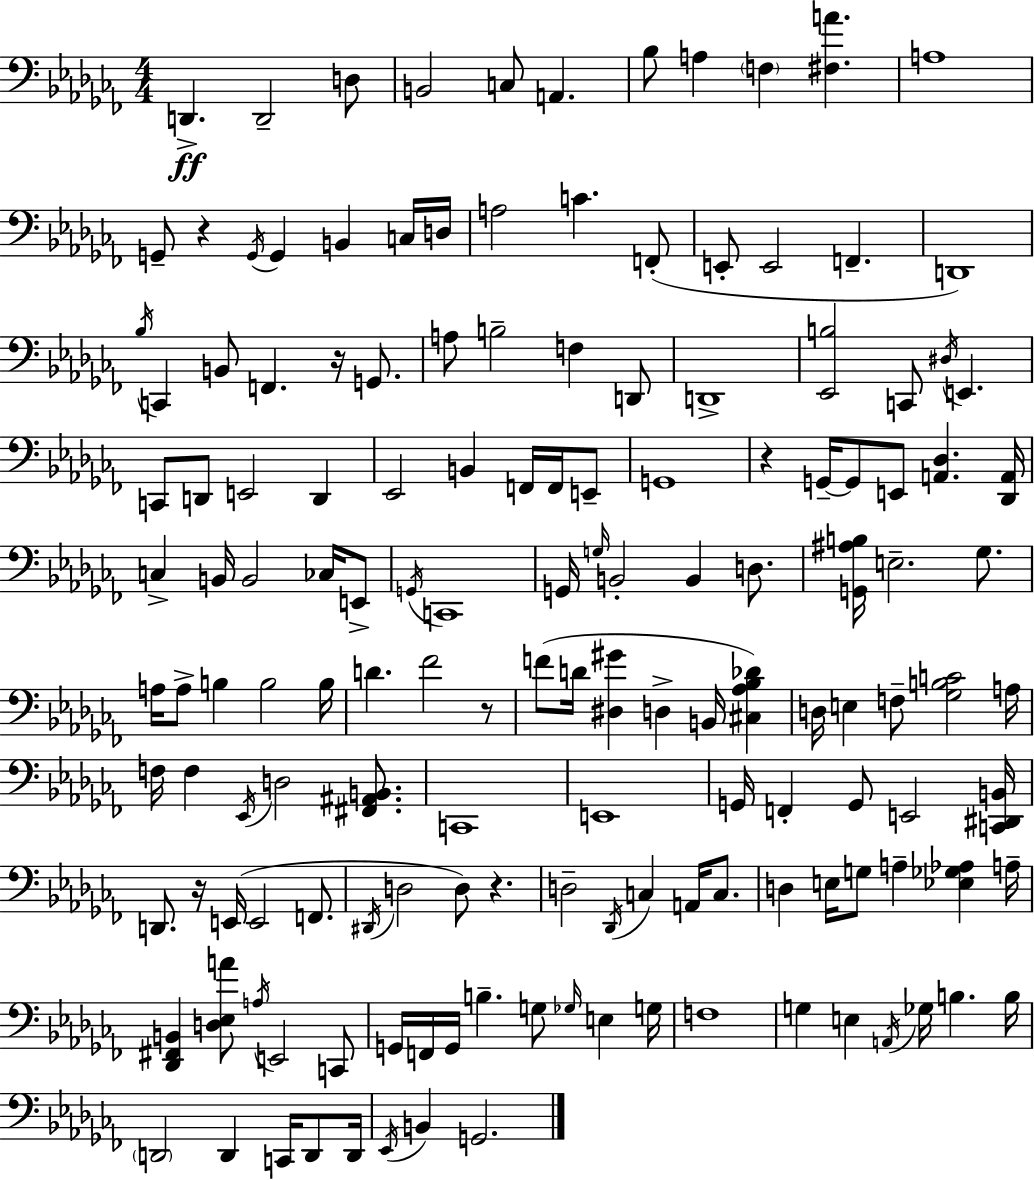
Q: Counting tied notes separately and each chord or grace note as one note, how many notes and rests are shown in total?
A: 150